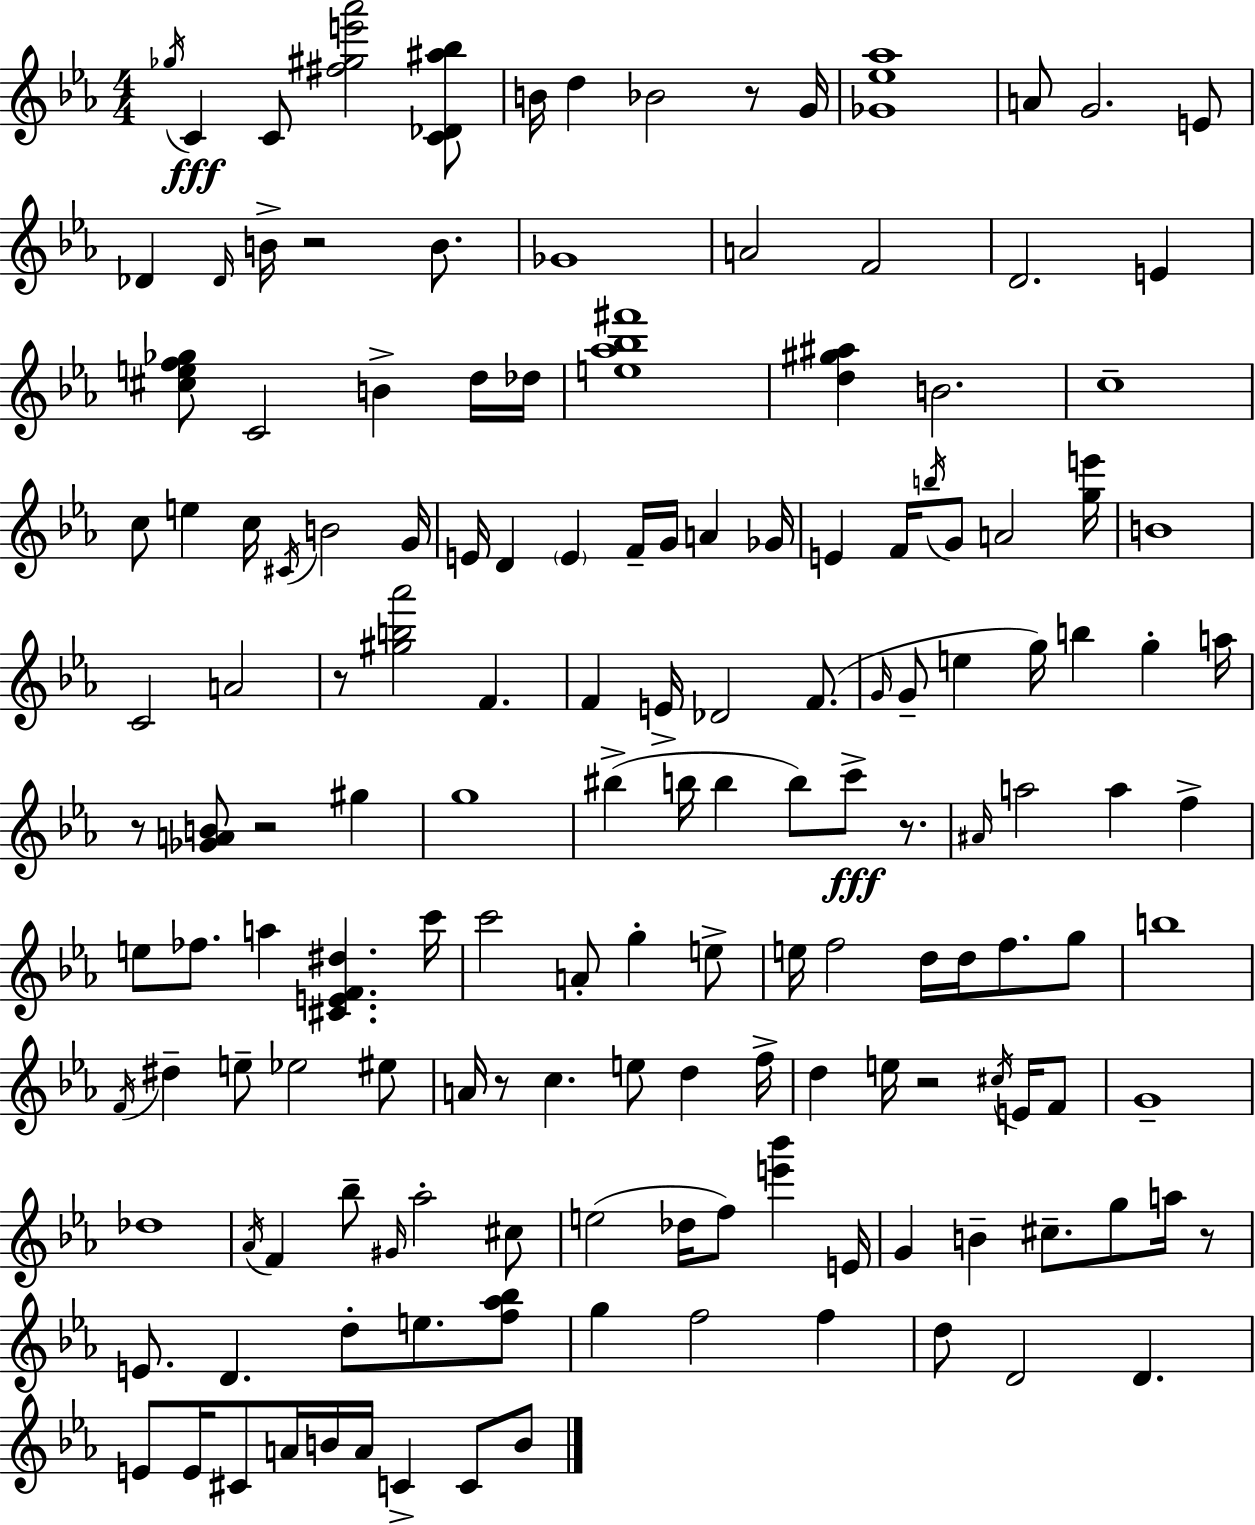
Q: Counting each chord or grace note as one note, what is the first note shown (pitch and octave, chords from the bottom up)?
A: Gb5